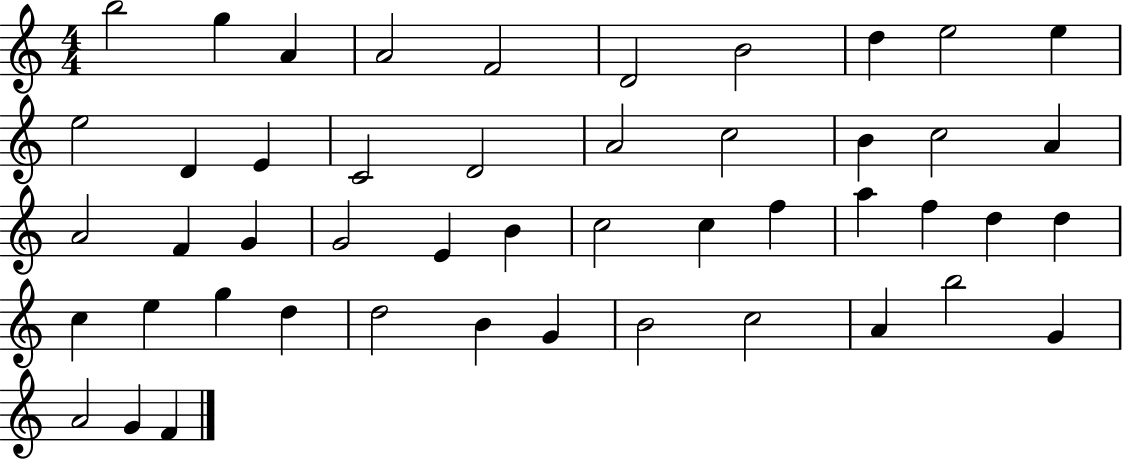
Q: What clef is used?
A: treble